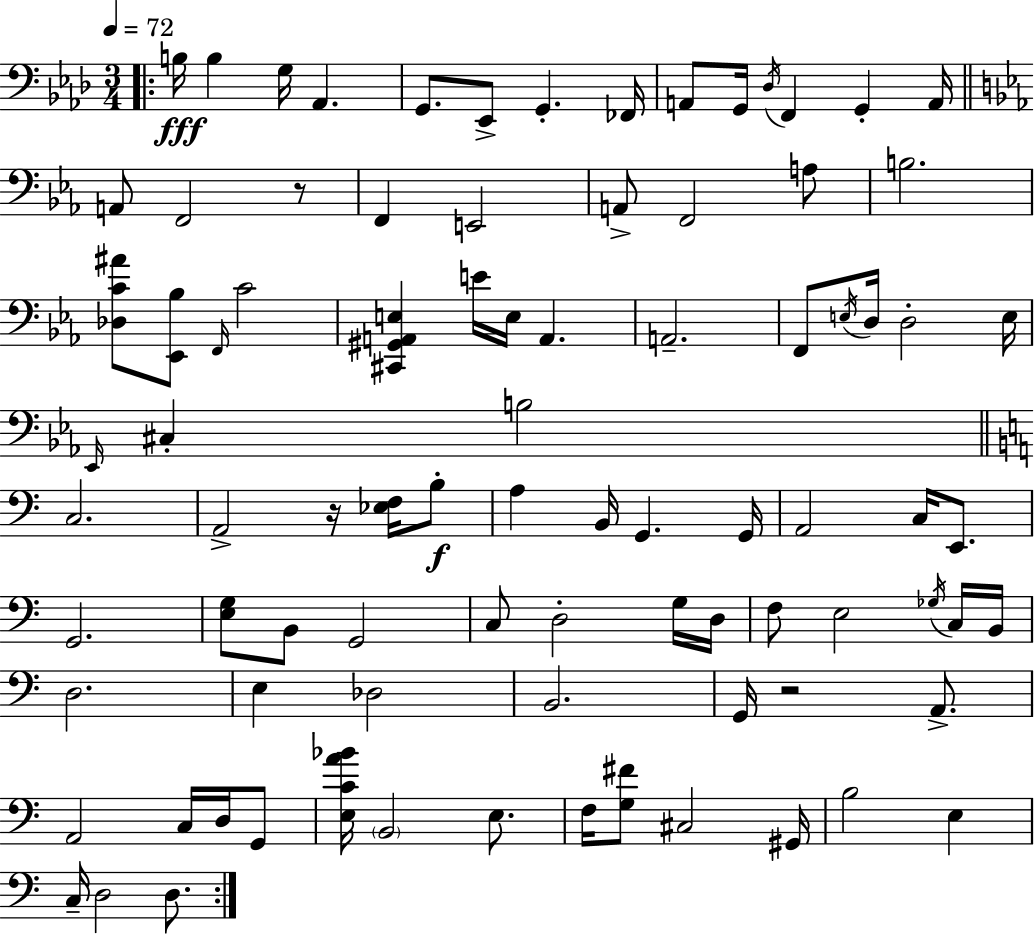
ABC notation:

X:1
T:
M:3/4
L:1/8
Q:1/4=72
K:Fm clef=bass
|: !fff!=B,/2 =B,2 G,/2 A,,3 | G,,3/2 !accent!E,, .G,,3 _F,,/2 | =A,, G,,/2 {/D,/2} F,,2 .G,,2 =A,,/2 ||
K:Eb clef=bass
=A,, F,,4 z | F,,2 =E,,4 | !accent!=A,, F,,4 =A, | =B,6 |
[_D,C^A] [E,,B,] {F,,/2} C4 | [^C,,^G,,=A,,=E,]2 =E/2 =E,/2 =A,,3 | !tenuto!=A,,6 | F,, {/=E,/2} D,/2 .D,4 =E,/2 |
{E,,/2} .^C,2 =B,4 ||
K:Am clef=bass
C,6 | !accent!A,,4 z/2 [_E,F,]/2 !f!.B, | A,2 B,,/2 G,,3 G,,/2 | A,,4 C,/2 E,,3/2 |
G,,6 | [E,G,] B,, G,,4 | C, .D,4 G,/2 D,/2 | F, E,4 {/_G,/2} C,/2 B,,/2 |
D,6 | E,2 _D,4 | B,,6 | G,,/2 z4 !accent!A,,3/2 |
A,,4 C,/2 D,/2 G,, | [E,CA_B]/2 =B,,4 E,3/2 | F,/2 [G,^F] ^C,4 ^G,,/2 | B,4 E,2 |
!tenuto!C,/2 D,4 D,3/2 :|